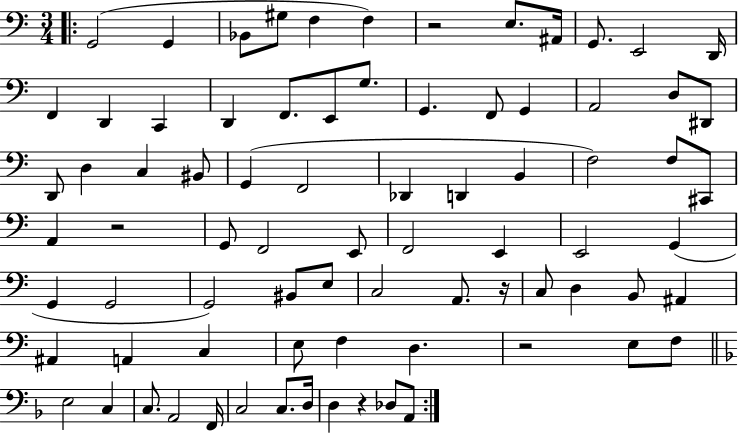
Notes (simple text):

G2/h G2/q Bb2/e G#3/e F3/q F3/q R/h E3/e. A#2/s G2/e. E2/h D2/s F2/q D2/q C2/q D2/q F2/e. E2/e G3/e. G2/q. F2/e G2/q A2/h D3/e D#2/e D2/e D3/q C3/q B#2/e G2/q F2/h Db2/q D2/q B2/q F3/h F3/e C#2/e A2/q R/h G2/e F2/h E2/e F2/h E2/q E2/h G2/q G2/q G2/h G2/h B#2/e E3/e C3/h A2/e. R/s C3/e D3/q B2/e A#2/q A#2/q A2/q C3/q E3/e F3/q D3/q. R/h E3/e F3/e E3/h C3/q C3/e. A2/h F2/s C3/h C3/e. D3/s D3/q R/q Db3/e A2/e